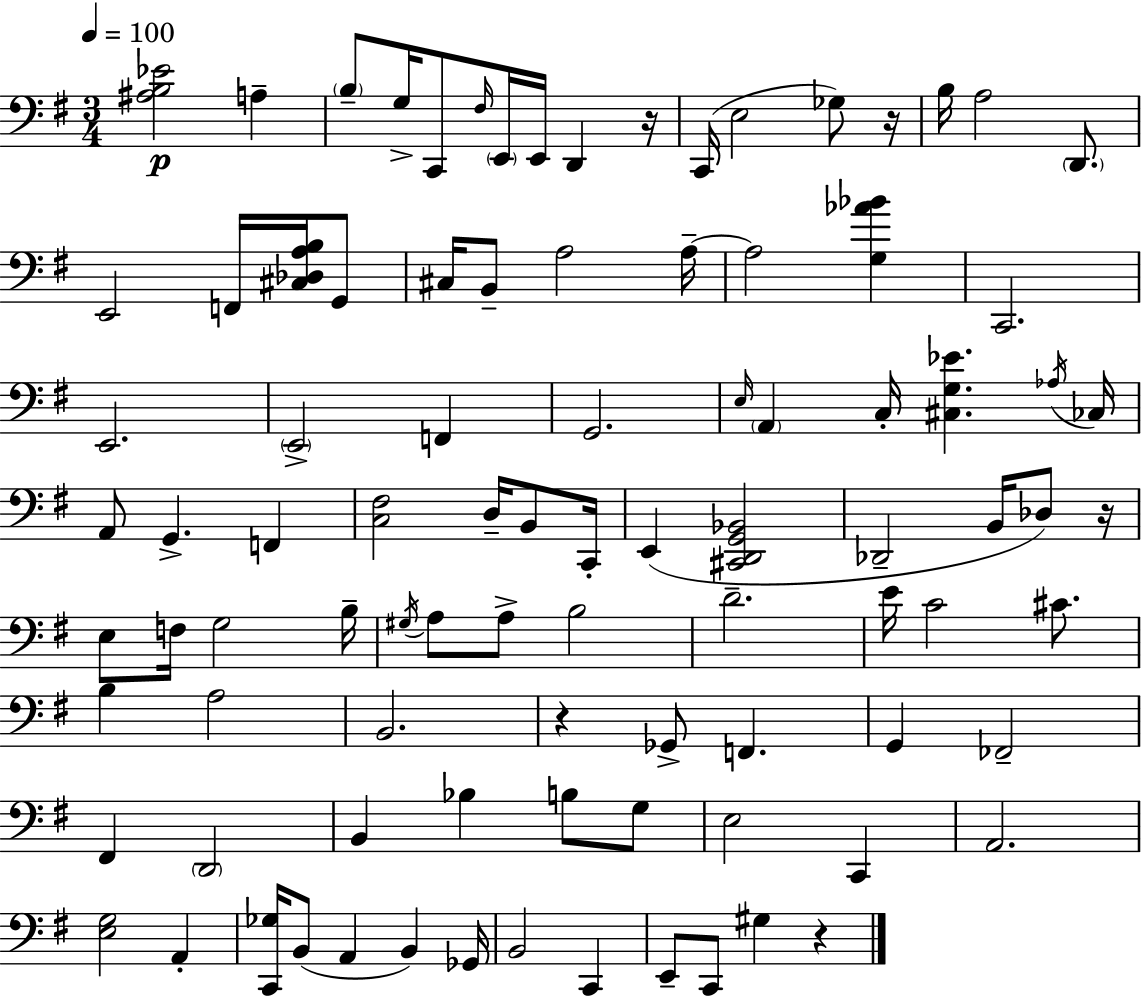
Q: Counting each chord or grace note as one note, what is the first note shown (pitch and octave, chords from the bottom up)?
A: [A#3,B3,Eb4]